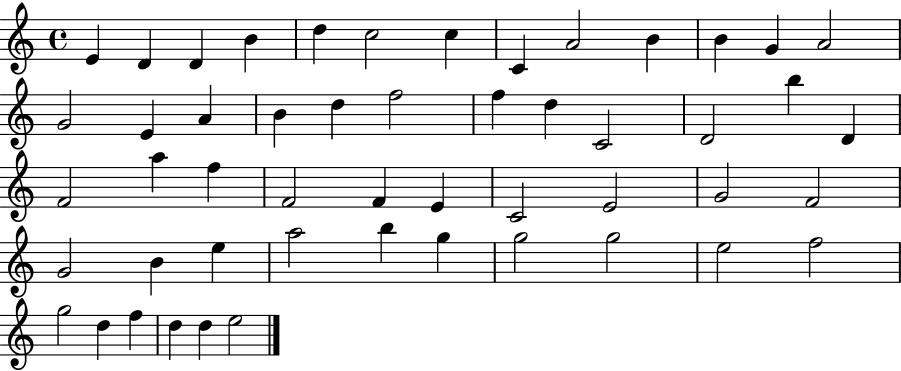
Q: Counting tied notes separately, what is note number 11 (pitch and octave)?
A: B4